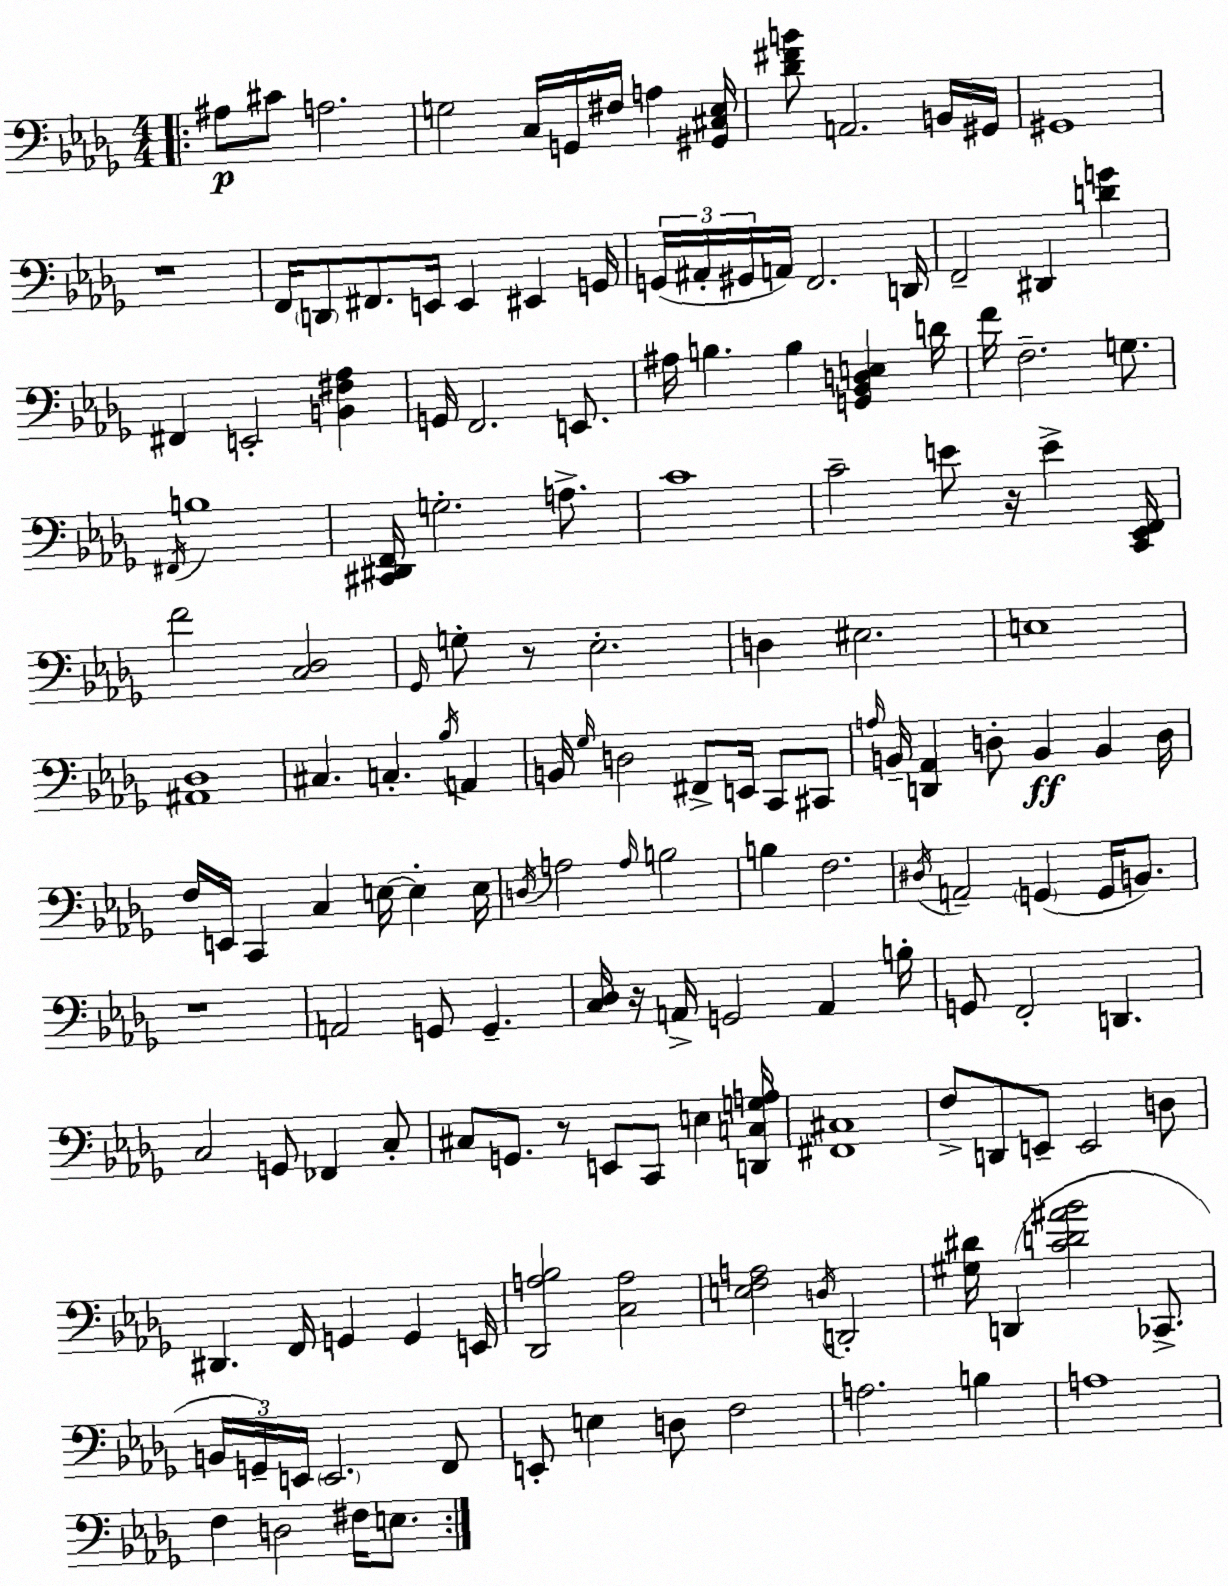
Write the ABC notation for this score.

X:1
T:
M:4/4
L:1/8
K:Bbm clef=bass
|: !p!^A, ^C =A,6 | =G,4 C,/2 =G,,/2 ^F,/2 =A,2 [^G,,^C,E,]/2 | [D^F=B] =A,,6 =B,,/2 ^G,,/2 | ^G,,8 |
z8 | F,,/2 =D,, ^F,,3/2 =E,,/2 =E,,2 ^E,,2 =G,,/2 | (3(=G,,/2 .^A,,/2 ^G,,/2 =A,,/2) F,,6 =D,,/2 | !tenuto!F,,4 ^D,,2 [=D=G]2 |
^F,,2 .=E,,4 [=B,,^F,A,]2 | =G,,/2 F,,6 =E,,3/2 | ^A,/2 =B,3 =B,2 [=G,,_B,,=D,=E,]2 =D/2 | F/2 !tenuto!F,6 =G,3/2 |
{/^F,,/2} =B,8 | [^C,,^D,,F,,]/2 .=G,6 !accent!=A,3/2 | C8 | !tenuto!C4 =E z/2 !accent!=E2 [C,,_E,,F,,]/2 |
F4 [C,D,]4 | {G,,/2} .=G, z .E,6 | =D,2 ^E,6 | =E,8 |
[^A,,D,]8 | ^C,3 .=C,3 {/B,/2} =A,,2 | =B,,/2 {G,/2} =D,4 !accent!^F,, =E,,/2 C,, ^C,, | {=A,/2} !tenuto!=B,,/2 [=D,,_A,,]2 .=D, !ff!=B,,2 =B,,2 =D,/2 |
F,/2 =E,,/2 C,,2 C,2 =E,/2- .=E,2 =E,/2 | {/=D,/2} =A,4 {=A,/2} =B,4 | =B,2 F,6 | {/^D,/2} !tenuto!=A,,4 (=G,,2 =G,,/2 =B,,3/2) |
z8 | =A,,4 =G,, !tenuto!=G,,3 | [C,D,]/2 z/2 !accent!=A,,/2 =G,,4 =A,,2 .=B,/2 | =G,, .F,,4 =D,,3 |
C,4 =G,, _F,,2 .C, | ^C, =G,,3/2 z =E,, =C,, =E,2 [=D,,=C,=G,=A,]/2 | [^F,,^C,]8 | !accent!F, =D,, !tenuto!=E,, =E,,4 =D, |
^D,,3 F,,/2 =G,,2 =G,,2 =E,,/2 | [D,,=A,B,]4 [C,=A,]4 | [=E,F,=A,]4 {/=D,/2} .=D,,4 | [^G,^D]/2 (=D,,2 [C=D^AB]4 !accent!_C,,3/2 |
(3=B,,/2 !tenuto!=G,,/2) =E,,/2 =E,,6 F,, | .=E,, =E,2 =D, F,4 | =A,6 =B,2 | =A,8 |
F,2 =D,4 ^F,/2 =E,3/2 :|